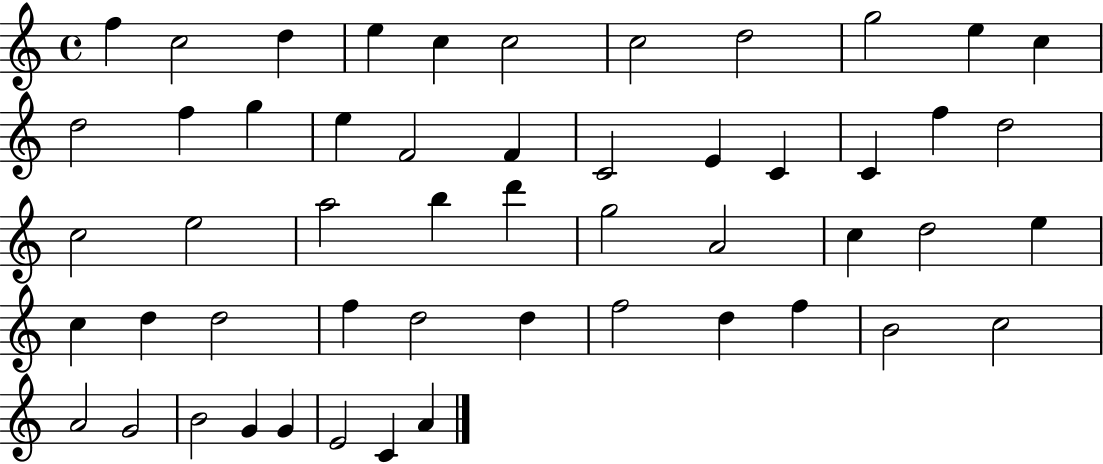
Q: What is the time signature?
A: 4/4